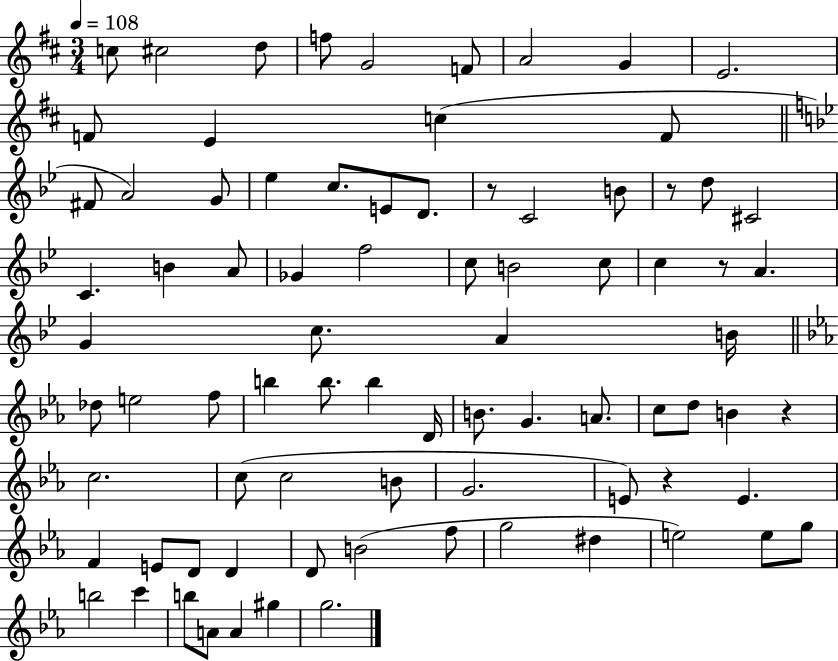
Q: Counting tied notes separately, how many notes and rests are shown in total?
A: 82